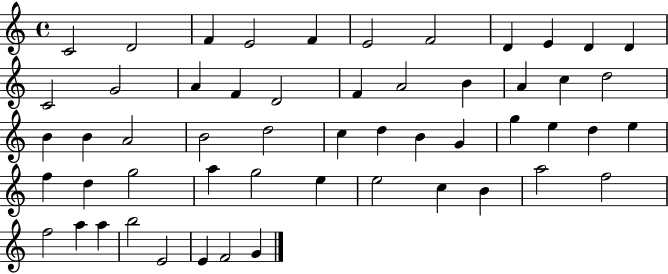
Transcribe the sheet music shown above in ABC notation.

X:1
T:
M:C
L:1/8
K:C
C4 D4 | F2 E4 F2 | E4 F4 | D2 E2 D2 D2 |
C4 G4 | A2 F2 D4 | F2 A4 B2 | A2 c2 d4 |
B2 B2 A4 | B4 d4 | c2 d2 B2 G2 | g2 e2 d2 e2 |
f2 d2 g4 | a2 g4 e2 | e4 c2 B2 | a4 f4 |
f4 a2 a2 | b4 E4 | E2 F4 G2 |]